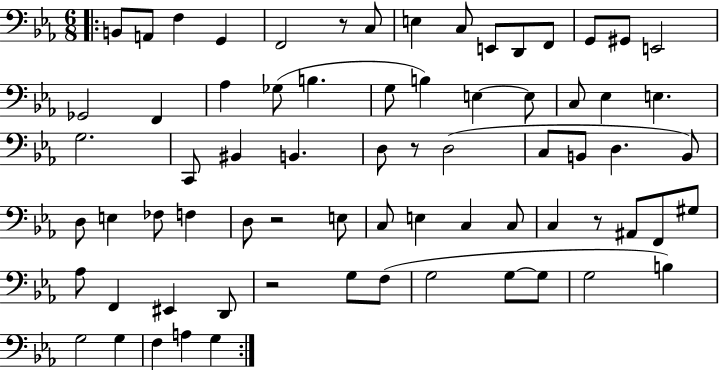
{
  \clef bass
  \numericTimeSignature
  \time 6/8
  \key ees \major
  \repeat volta 2 { \bar ".|:" b,8 a,8 f4 g,4 | f,2 r8 c8 | e4 c8 e,8 d,8 f,8 | g,8 gis,8 e,2 | \break ges,2 f,4 | aes4 ges8( b4. | g8 b4) e4~ e8 | c8 ees4 e4. | \break g2. | c,8 bis,4 b,4. | d8 r8 d2( | c8 b,8 d4. b,8) | \break d8 e4 fes8 f4 | d8 r2 e8 | c8 e4 c4 c8 | c4 r8 ais,8 f,8 gis8 | \break aes8 f,4 eis,4 d,8 | r2 g8 f8( | g2 g8~ g8 | g2 b4) | \break g2 g4 | f4 a4 g4 | }
}